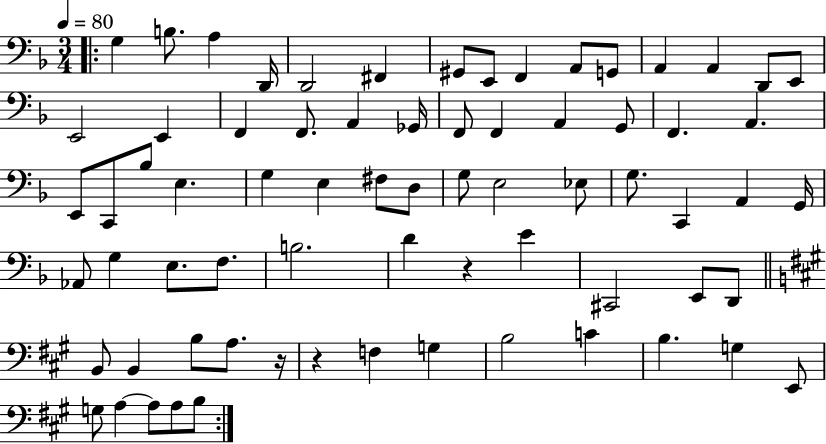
{
  \clef bass
  \numericTimeSignature
  \time 3/4
  \key f \major
  \tempo 4 = 80
  \repeat volta 2 { \bar ".|:" g4 b8. a4 d,16 | d,2 fis,4 | gis,8 e,8 f,4 a,8 g,8 | a,4 a,4 d,8 e,8 | \break e,2 e,4 | f,4 f,8. a,4 ges,16 | f,8 f,4 a,4 g,8 | f,4. a,4. | \break e,8 c,8 bes8 e4. | g4 e4 fis8 d8 | g8 e2 ees8 | g8. c,4 a,4 g,16 | \break aes,8 g4 e8. f8. | b2. | d'4 r4 e'4 | cis,2 e,8 d,8 | \break \bar "||" \break \key a \major b,8 b,4 b8 a8. r16 | r4 f4 g4 | b2 c'4 | b4. g4 e,8 | \break g8 a4~ a8 a8 b8 | }
}